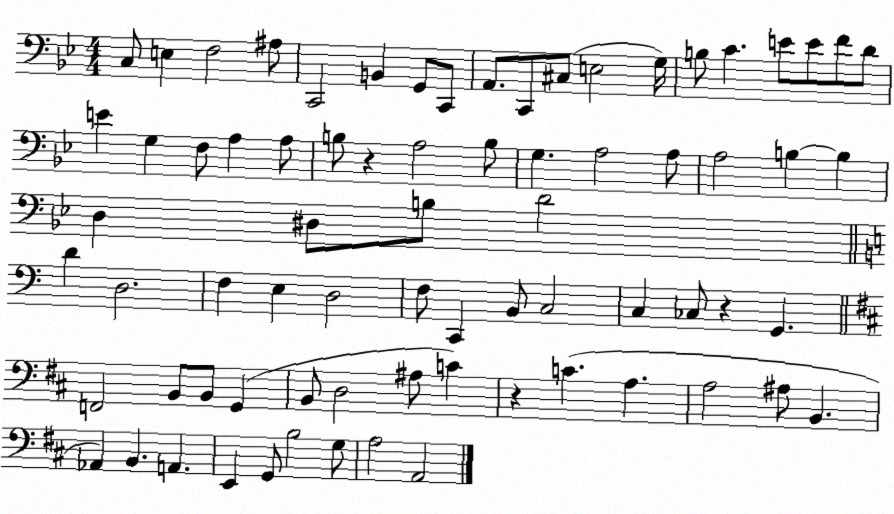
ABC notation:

X:1
T:
M:4/4
L:1/8
K:Bb clef=bass
C, =E,2 F,4 ^A, | C,,4 =B,,2 G,, C,, | A,,3/2 C,, (^C, =E,4 G,/2) | =B, C3 =E =E F D |
=E2 G,2 F, A,2 A, | =B, z2 A,4 =B, | G,3 A,4 A, | A,4 =B,2- =B,2 |
D,2 ^D, =B, =D4 ||
K:Am clef=bass
D2 D,6 | F,2 E,2 D,4 | F, C,,2 B,, C,4 | C,2 _C, z2 G,,3 ||
K:Bm clef=bass
=F,,4 B,, B,, (G,,2 | B,, D,4 ^A, =C2) | z2 (=C3 A,3 | A,4 ^A, B,,3 |
_A,,2) B,,3 =A,,3 | E,,2 G,, B,4 G, | A,4 A,,4 |]